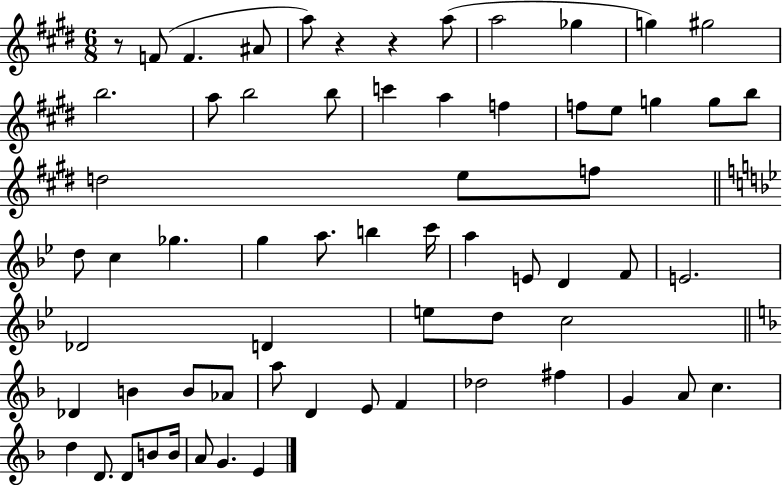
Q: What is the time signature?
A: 6/8